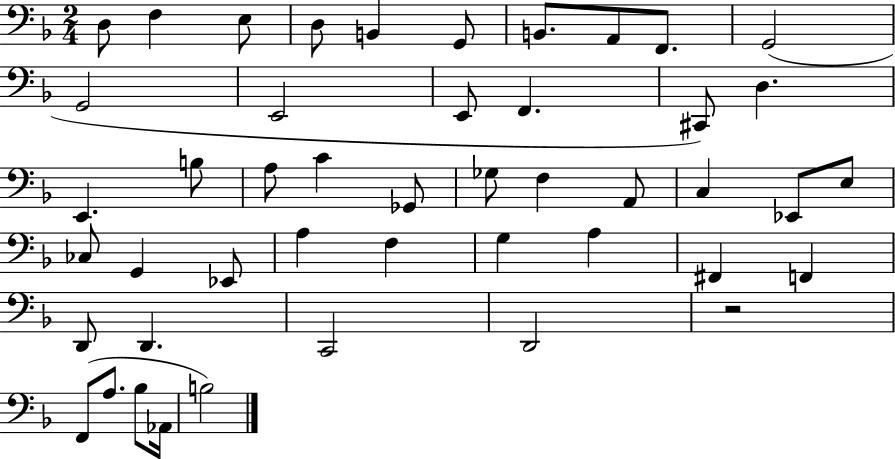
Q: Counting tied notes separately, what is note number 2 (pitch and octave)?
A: F3